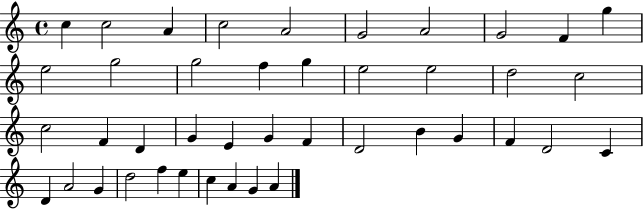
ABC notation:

X:1
T:
M:C
L:1/8
K:C
c2 c4 A2 | c4 A4 | G4 A4 | G4 F2 g2 |
e4 g4 | g4 f2 g2 | e4 e4 | d4 c4 |
c4 F2 D2 | G2 E2 G2 F2 | D4 B2 G2 | F2 D4 C2 |
D2 A4 G2 | d4 f2 e2 | c2 A2 G2 A2 |]